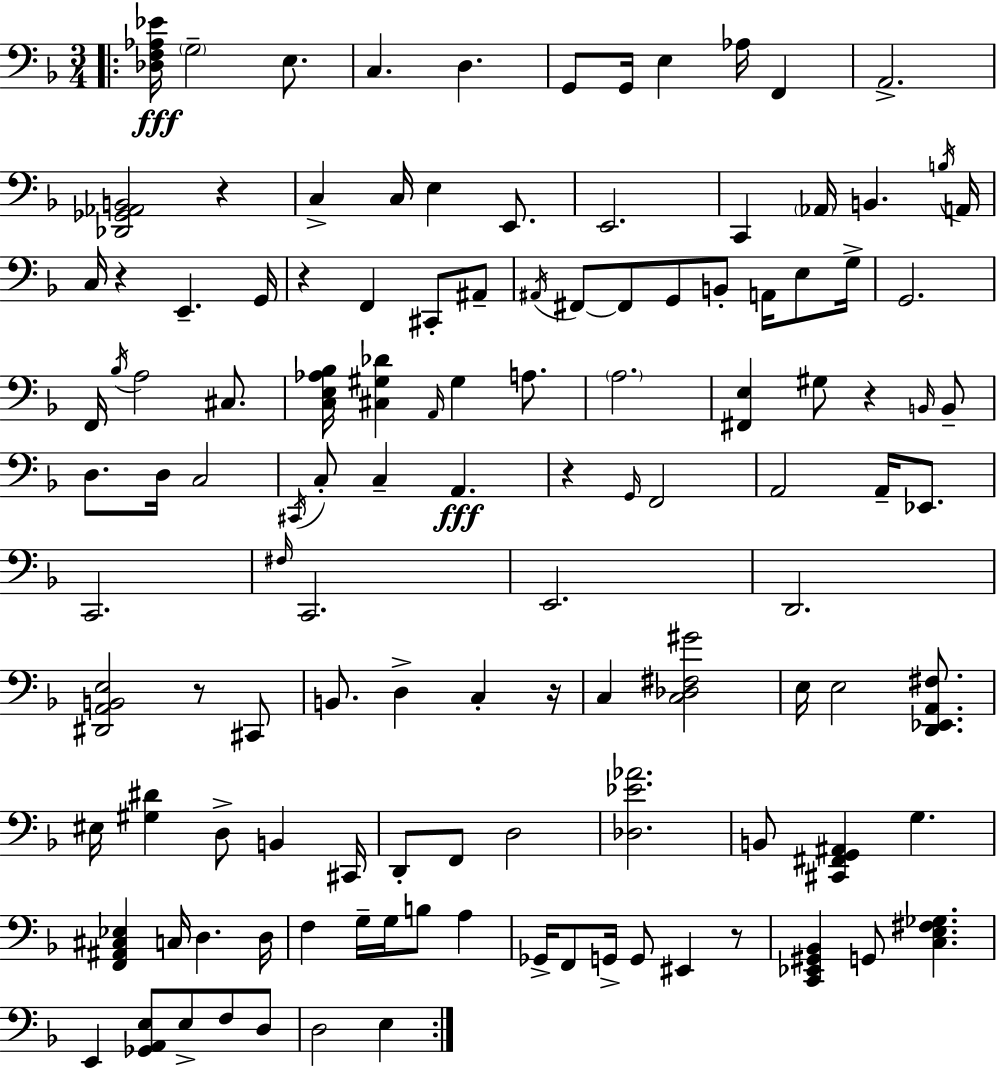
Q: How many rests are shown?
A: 8